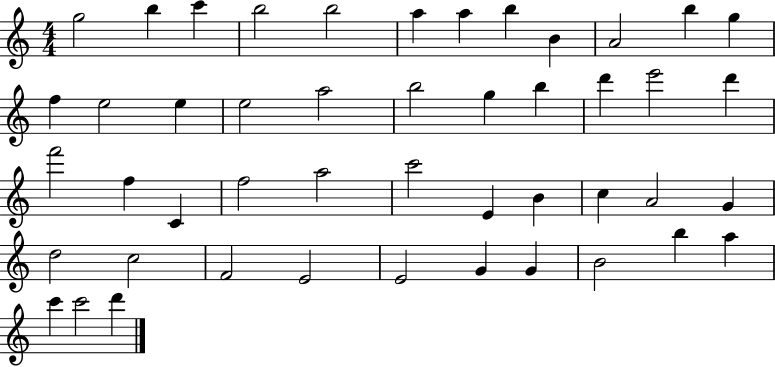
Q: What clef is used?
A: treble